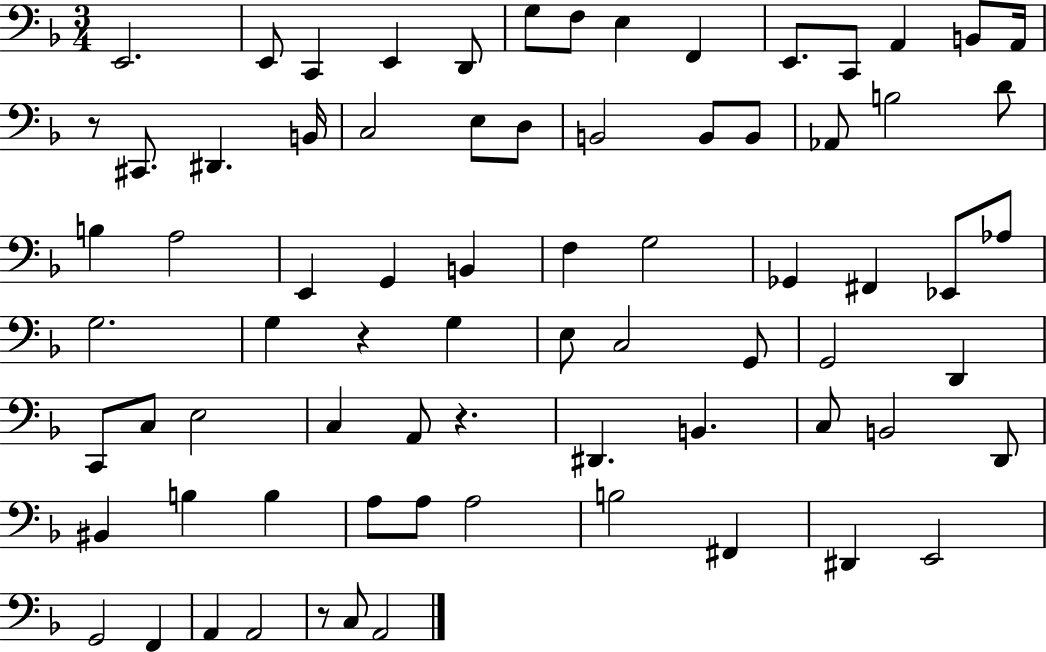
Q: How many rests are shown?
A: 4